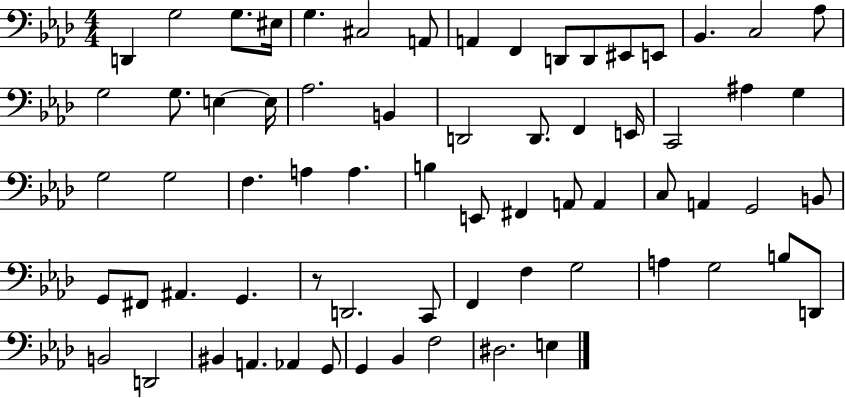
{
  \clef bass
  \numericTimeSignature
  \time 4/4
  \key aes \major
  d,4 g2 g8. eis16 | g4. cis2 a,8 | a,4 f,4 d,8 d,8 eis,8 e,8 | bes,4. c2 aes8 | \break g2 g8. e4~ e16 | aes2. b,4 | d,2 d,8. f,4 e,16 | c,2 ais4 g4 | \break g2 g2 | f4. a4 a4. | b4 e,8 fis,4 a,8 a,4 | c8 a,4 g,2 b,8 | \break g,8 fis,8 ais,4. g,4. | r8 d,2. c,8 | f,4 f4 g2 | a4 g2 b8 d,8 | \break b,2 d,2 | bis,4 a,4. aes,4 g,8 | g,4 bes,4 f2 | dis2. e4 | \break \bar "|."
}